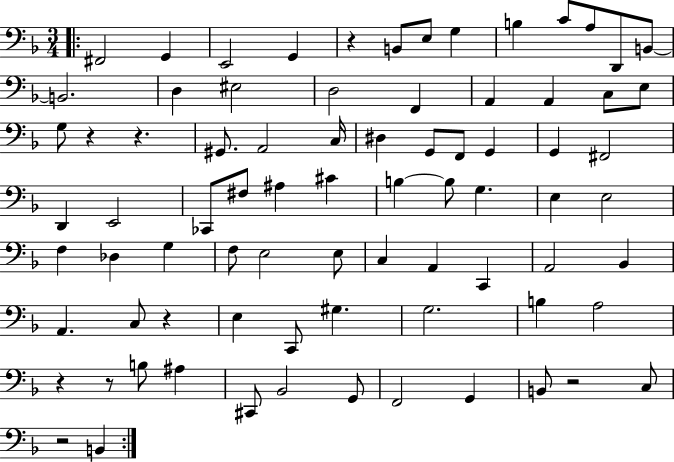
{
  \clef bass
  \numericTimeSignature
  \time 3/4
  \key f \major
  \repeat volta 2 { \bar ".|:" fis,2 g,4 | e,2 g,4 | r4 b,8 e8 g4 | b4 c'8 a8 d,8 b,8~ | \break b,2. | d4 eis2 | d2 f,4 | a,4 a,4 c8 e8 | \break g8 r4 r4. | gis,8. a,2 c16 | dis4 g,8 f,8 g,4 | g,4 fis,2 | \break d,4 e,2 | ces,8 fis8 ais4 cis'4 | b4~ b8 g4. | e4 e2 | \break f4 des4 g4 | f8 e2 e8 | c4 a,4 c,4 | a,2 bes,4 | \break a,4. c8 r4 | e4 c,8 gis4. | g2. | b4 a2 | \break r4 r8 b8 ais4 | cis,8 bes,2 g,8 | f,2 g,4 | b,8 r2 c8 | \break r2 b,4 | }
}